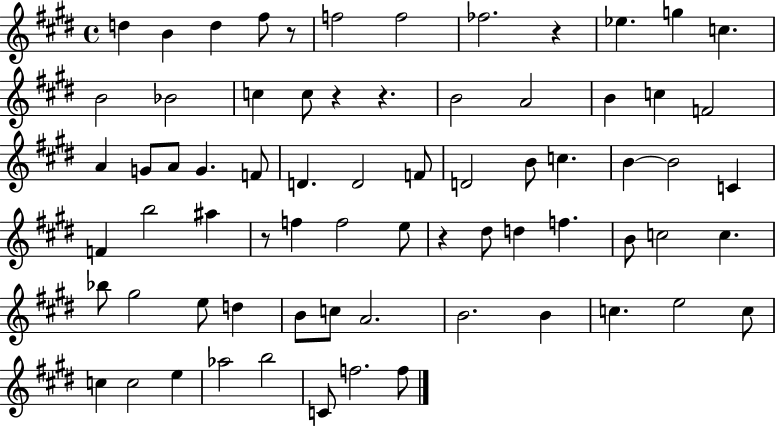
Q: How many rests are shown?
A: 6